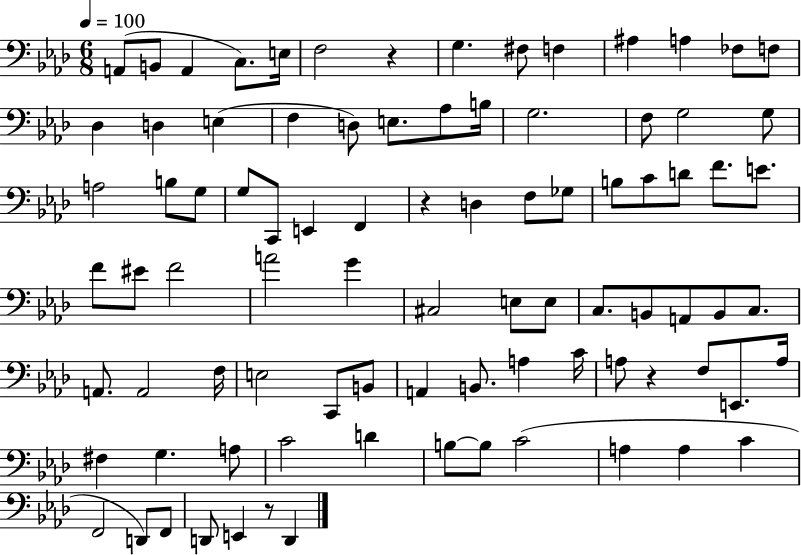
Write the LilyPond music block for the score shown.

{
  \clef bass
  \numericTimeSignature
  \time 6/8
  \key aes \major
  \tempo 4 = 100
  a,8( b,8 a,4 c8.) e16 | f2 r4 | g4. fis8 f4 | ais4 a4 fes8 f8 | \break des4 d4 e4( | f4 d8) e8. aes8 b16 | g2. | f8 g2 g8 | \break a2 b8 g8 | g8 c,8 e,4 f,4 | r4 d4 f8 ges8 | b8 c'8 d'8 f'8. e'8. | \break f'8 eis'8 f'2 | a'2 g'4 | cis2 e8 e8 | c8. b,8 a,8 b,8 c8. | \break a,8. a,2 f16 | e2 c,8 b,8 | a,4 b,8. a4 c'16 | a8 r4 f8 e,8. a16 | \break fis4 g4. a8 | c'2 d'4 | b8~ b8 c'2( | a4 a4 c'4 | \break f,2 d,8) f,8 | d,8 e,4 r8 d,4 | \bar "|."
}